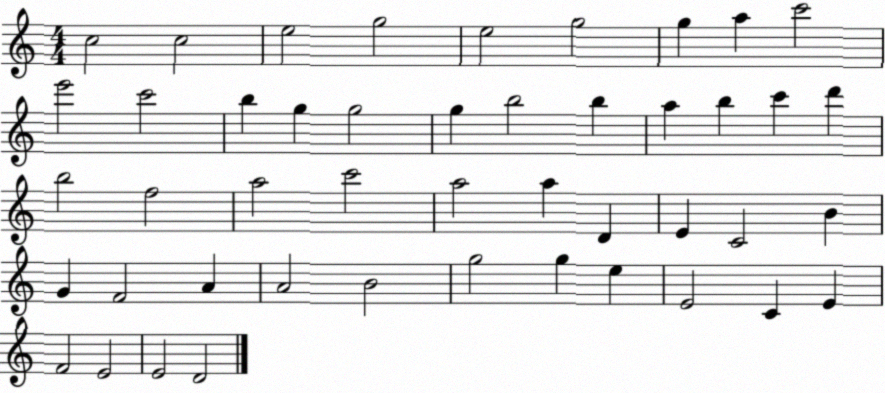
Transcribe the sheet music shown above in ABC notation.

X:1
T:
M:4/4
L:1/8
K:C
c4 c4 | e4 g4 | e4 g4 | g2 a2 c'4 |
e'4 c'4 | b2 g2 g4 | g2 b4 b2 | a2 b2 c'2 d'2 |
b4 f4 | a4 c'4 | a4 a2 D2 | E2 C4 B2 |
G2 F4 A2 | A4 B4 | g4 g2 e2 | E4 C2 E2 |
F4 E4 | E4 D4 |]